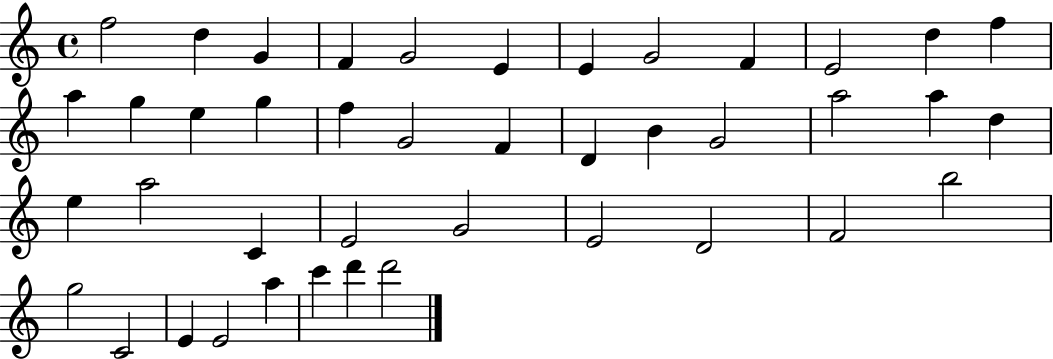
F5/h D5/q G4/q F4/q G4/h E4/q E4/q G4/h F4/q E4/h D5/q F5/q A5/q G5/q E5/q G5/q F5/q G4/h F4/q D4/q B4/q G4/h A5/h A5/q D5/q E5/q A5/h C4/q E4/h G4/h E4/h D4/h F4/h B5/h G5/h C4/h E4/q E4/h A5/q C6/q D6/q D6/h